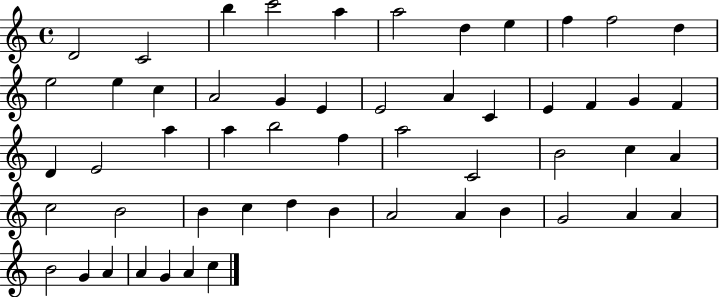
{
  \clef treble
  \time 4/4
  \defaultTimeSignature
  \key c \major
  d'2 c'2 | b''4 c'''2 a''4 | a''2 d''4 e''4 | f''4 f''2 d''4 | \break e''2 e''4 c''4 | a'2 g'4 e'4 | e'2 a'4 c'4 | e'4 f'4 g'4 f'4 | \break d'4 e'2 a''4 | a''4 b''2 f''4 | a''2 c'2 | b'2 c''4 a'4 | \break c''2 b'2 | b'4 c''4 d''4 b'4 | a'2 a'4 b'4 | g'2 a'4 a'4 | \break b'2 g'4 a'4 | a'4 g'4 a'4 c''4 | \bar "|."
}